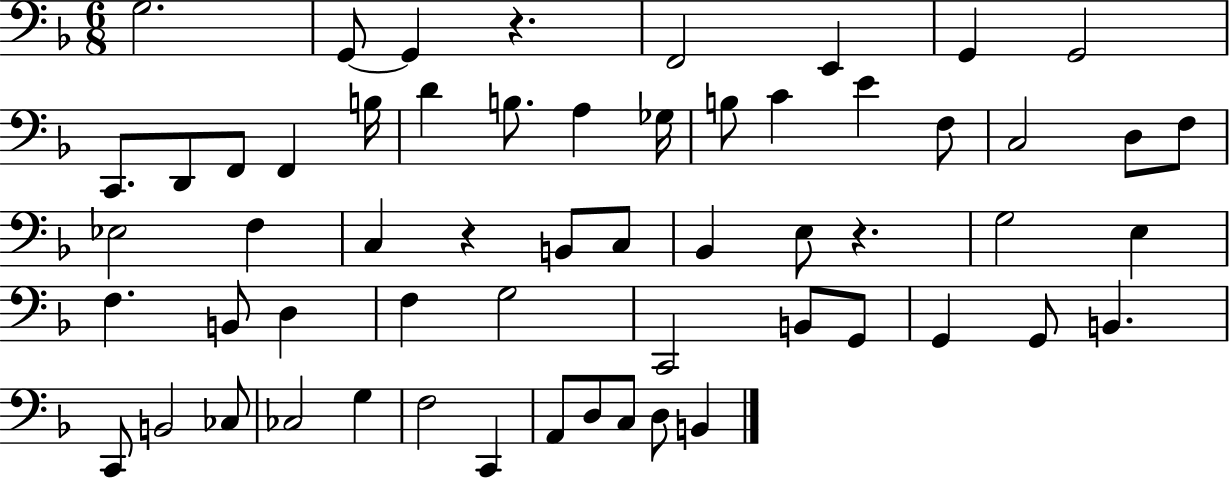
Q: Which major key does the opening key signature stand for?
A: F major